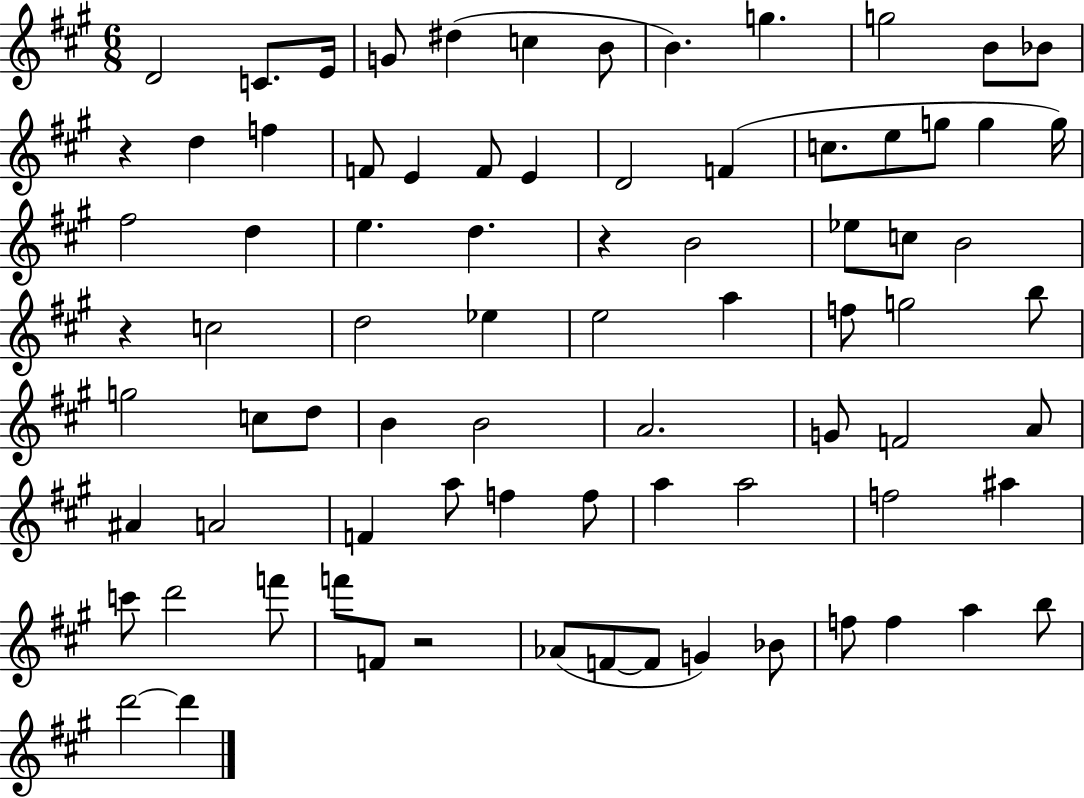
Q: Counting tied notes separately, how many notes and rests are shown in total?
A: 80